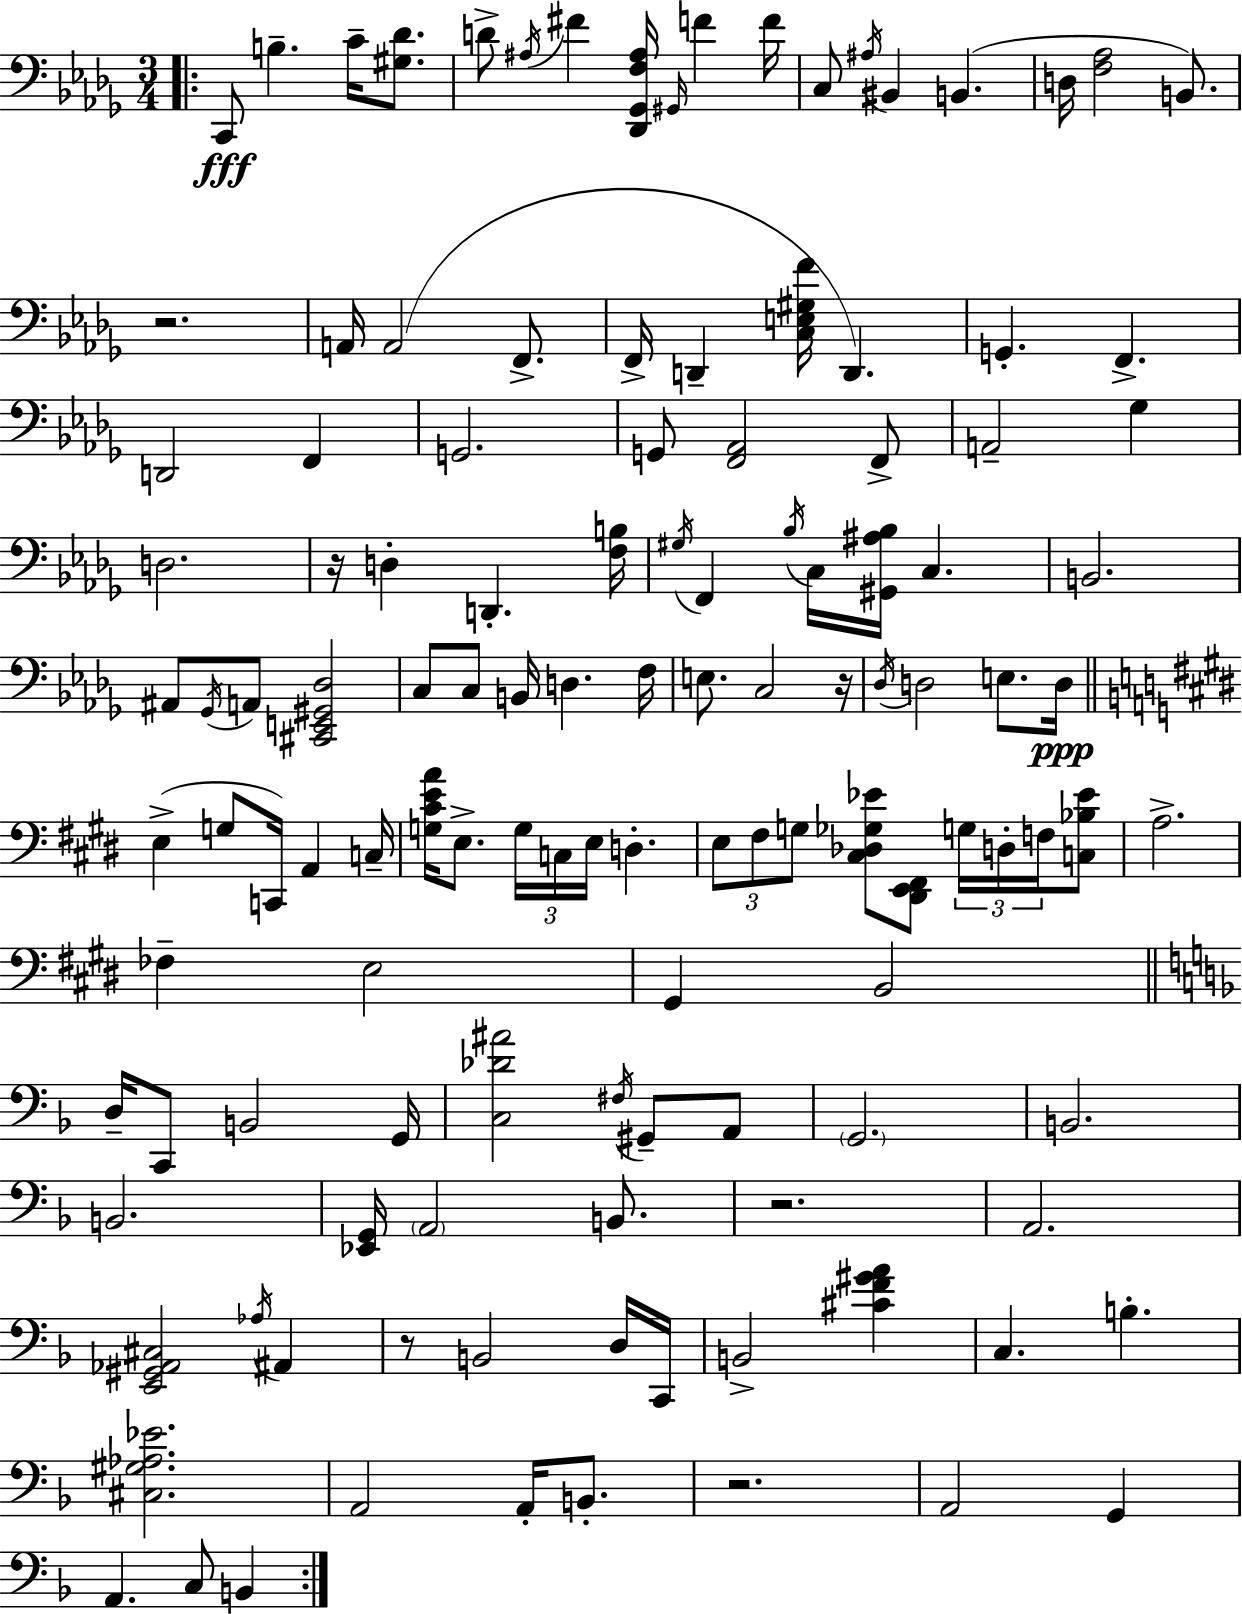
C2/e B3/q. C4/s [G#3,Db4]/e. D4/e {A#3/s} F#4/q [Db2,Gb2,F3,A#3]/s {G#2/s} F4/q F4/s C3/e {A#3/s} B#2/q B2/q. D3/s [F3,Ab3]/h B2/e. R/h. A2/s A2/h F2/e. F2/s D2/q [C3,E3,G#3,F4]/s D2/q. G2/q. F2/q. D2/h F2/q G2/h. G2/e [F2,Ab2]/h F2/e A2/h Gb3/q D3/h. R/s D3/q D2/q. [F3,B3]/s {G#3/s} F2/q {Bb3/s} C3/s [G#2,A#3,Bb3]/s C3/q. B2/h. A#2/e {Gb2/s} A2/e [C#2,E2,G#2,Db3]/h C3/e C3/e B2/s D3/q. F3/s E3/e. C3/h R/s {Db3/s} D3/h E3/e. D3/s E3/q G3/e C2/s A2/q C3/s [G3,C#4,E4,A4]/s E3/e. 3(G3/s C3/s E3/s) D3/q. 3(E3/e F#3/e G3/e) [C#3,Db3,Gb3,Eb4]/e [D#2,E2,F#2]/e 3(G3/s D3/s F3/s) [C3,Bb3,Eb4]/e A3/h. Fb3/q E3/h G#2/q B2/h D3/s C2/e B2/h G2/s [C3,Db4,A#4]/h {F#3/s} G#2/e A2/e G2/h. B2/h. B2/h. [Eb2,G2]/s A2/h B2/e. R/h. A2/h. [E2,G#2,Ab2,C#3]/h {Ab3/s} A#2/q R/e B2/h D3/s C2/s B2/h [C#4,F4,G#4,A4]/q C3/q. B3/q. [C#3,G#3,Ab3,Eb4]/h. A2/h A2/s B2/e. R/h. A2/h G2/q A2/q. C3/e B2/q